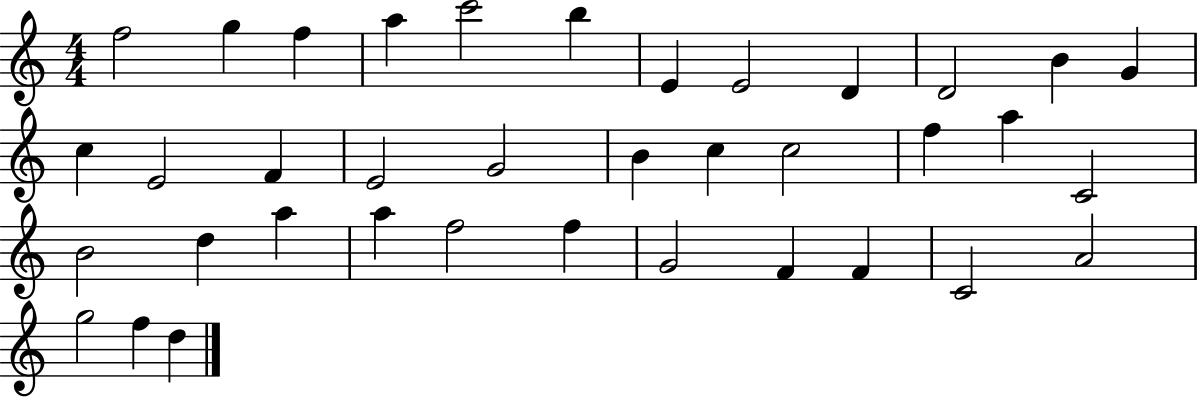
{
  \clef treble
  \numericTimeSignature
  \time 4/4
  \key c \major
  f''2 g''4 f''4 | a''4 c'''2 b''4 | e'4 e'2 d'4 | d'2 b'4 g'4 | \break c''4 e'2 f'4 | e'2 g'2 | b'4 c''4 c''2 | f''4 a''4 c'2 | \break b'2 d''4 a''4 | a''4 f''2 f''4 | g'2 f'4 f'4 | c'2 a'2 | \break g''2 f''4 d''4 | \bar "|."
}